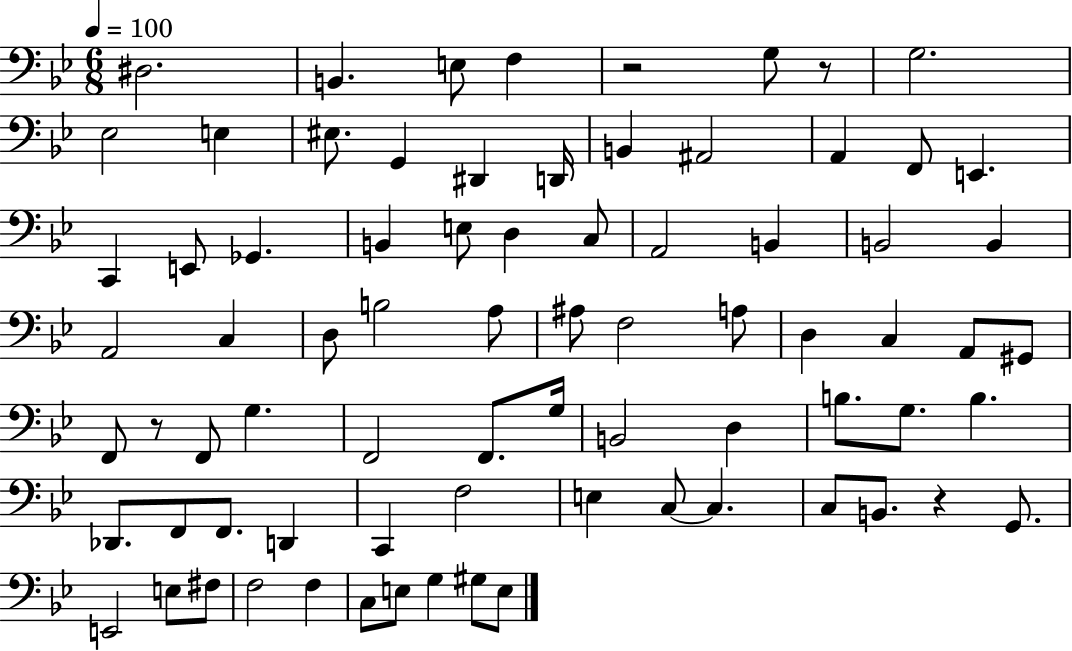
{
  \clef bass
  \numericTimeSignature
  \time 6/8
  \key bes \major
  \tempo 4 = 100
  dis2. | b,4. e8 f4 | r2 g8 r8 | g2. | \break ees2 e4 | eis8. g,4 dis,4 d,16 | b,4 ais,2 | a,4 f,8 e,4. | \break c,4 e,8 ges,4. | b,4 e8 d4 c8 | a,2 b,4 | b,2 b,4 | \break a,2 c4 | d8 b2 a8 | ais8 f2 a8 | d4 c4 a,8 gis,8 | \break f,8 r8 f,8 g4. | f,2 f,8. g16 | b,2 d4 | b8. g8. b4. | \break des,8. f,8 f,8. d,4 | c,4 f2 | e4 c8~ c4. | c8 b,8. r4 g,8. | \break e,2 e8 fis8 | f2 f4 | c8 e8 g4 gis8 e8 | \bar "|."
}